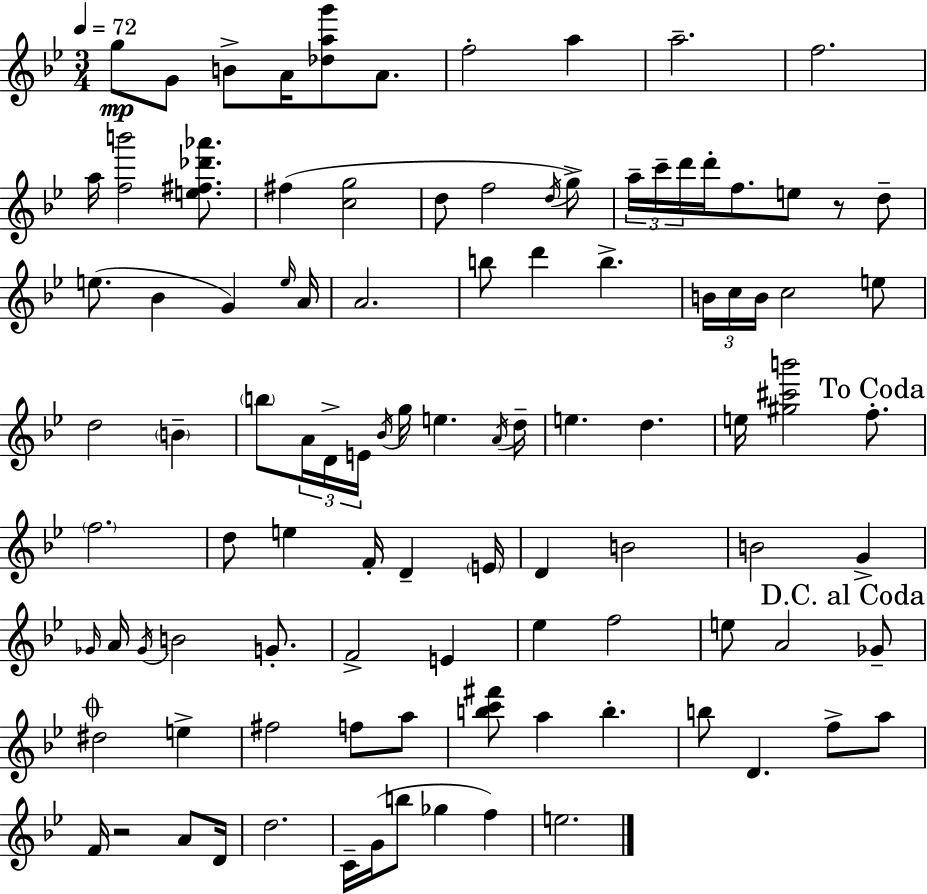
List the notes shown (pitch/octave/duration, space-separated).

G5/e G4/e B4/e A4/s [Db5,A5,G6]/e A4/e. F5/h A5/q A5/h. F5/h. A5/s [F5,B6]/h [E5,F#5,Db6,Ab6]/e. F#5/q [C5,G5]/h D5/e F5/h {D5/s} G5/e 3(A5/s C6/s D6/s) D6/s F5/e. E5/e R/e D5/e E5/e. Bb4/q G4/q {E5/s} A4/s A4/h. B5/e D6/q B5/q. 3(B4/s C5/s B4/s) C5/h E5/e D5/h B4/q B5/e 3(A4/s D4/s E4/s) {Bb4/s} G5/s E5/q. {A4/s} D5/s E5/q. D5/q. E5/s [G#5,C#6,B6]/h F5/e. F5/h. D5/e E5/q F4/s D4/q E4/s D4/q B4/h B4/h G4/q {Gb4/s} A4/s {Gb4/s} B4/h G4/e. F4/h E4/q Eb5/q F5/h E5/e A4/h Gb4/e D#5/h E5/q F#5/h F5/e A5/e [B5,C6,F#6]/e A5/q B5/q. B5/e D4/q. F5/e A5/e F4/s R/h A4/e D4/s D5/h. C4/s G4/s B5/e Gb5/q F5/q E5/h.